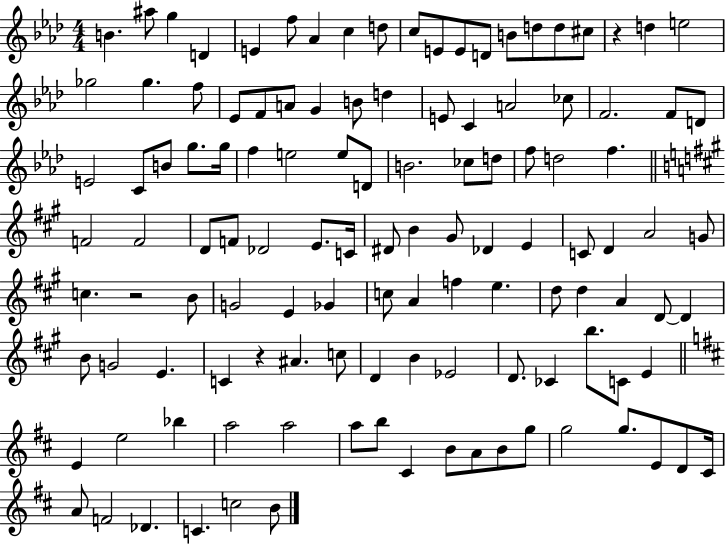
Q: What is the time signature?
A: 4/4